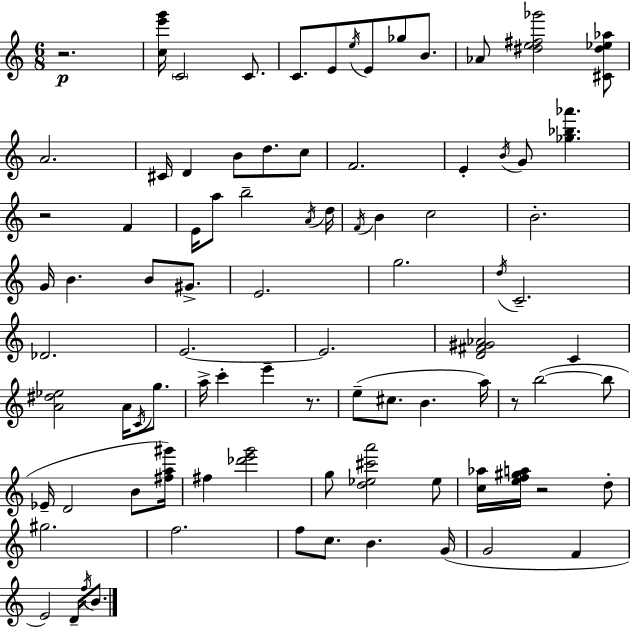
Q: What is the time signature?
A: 6/8